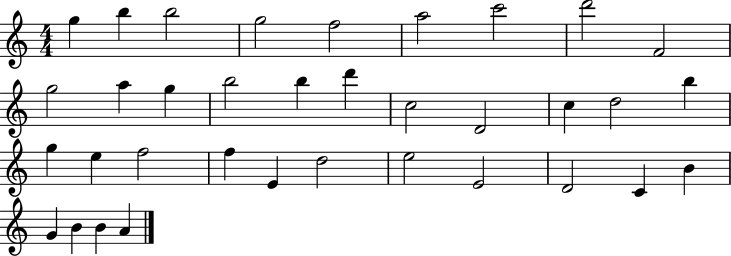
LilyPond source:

{
  \clef treble
  \numericTimeSignature
  \time 4/4
  \key c \major
  g''4 b''4 b''2 | g''2 f''2 | a''2 c'''2 | d'''2 f'2 | \break g''2 a''4 g''4 | b''2 b''4 d'''4 | c''2 d'2 | c''4 d''2 b''4 | \break g''4 e''4 f''2 | f''4 e'4 d''2 | e''2 e'2 | d'2 c'4 b'4 | \break g'4 b'4 b'4 a'4 | \bar "|."
}